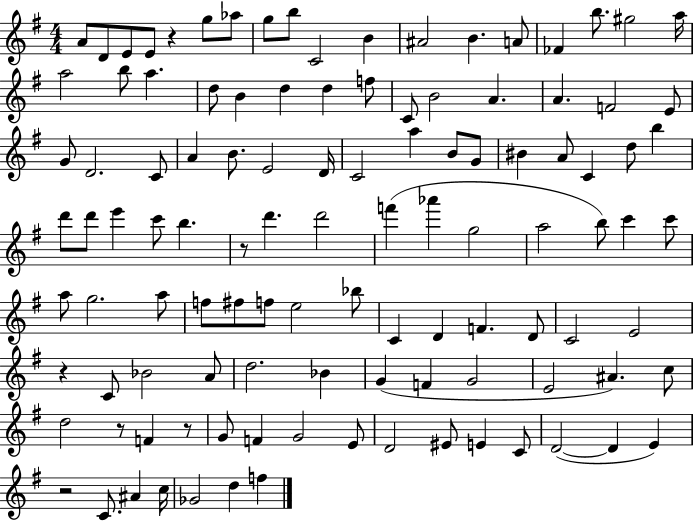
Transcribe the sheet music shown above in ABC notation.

X:1
T:
M:4/4
L:1/8
K:G
A D E E z2 g _a | g b C4 B2 | ^A4 B3 =A | _F2 b3/2 ^g4 a/2 |
a4 b a3 | d B2 d2 d2 =f | C B4 A3 | A3 =F4 E |
G D6 C | A2 B3/2 E4 D/2 | C4 a2 B G | ^B2 A C2 d =b2 |
d' d' e'2 c' b3 | z d'3 d'4 | (=f'2 _a'2 g4 | a4 b) c'2 c' |
a g6 a | =f ^f =f e4 _b | C2 D2 =F3 D | C4 E4 |
z2 C _B4 A | d6 _B2 | (G2 =F2 G4 | E4 ^A3) c |
d4 z =F2 z | G =F2 G4 E | D4 ^E =E2 C | (D4- D2 E2) |
z4 C3/2 ^A2 c/2 | _G4 d2 =f2 |]